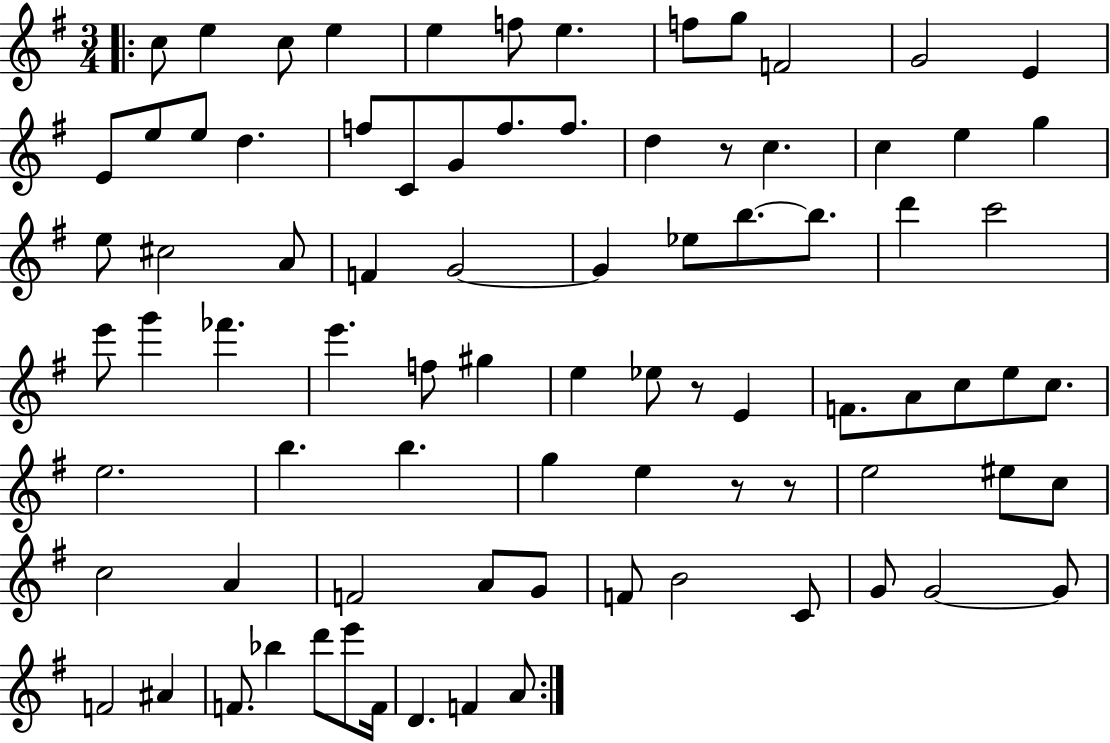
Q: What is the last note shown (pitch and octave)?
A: A4